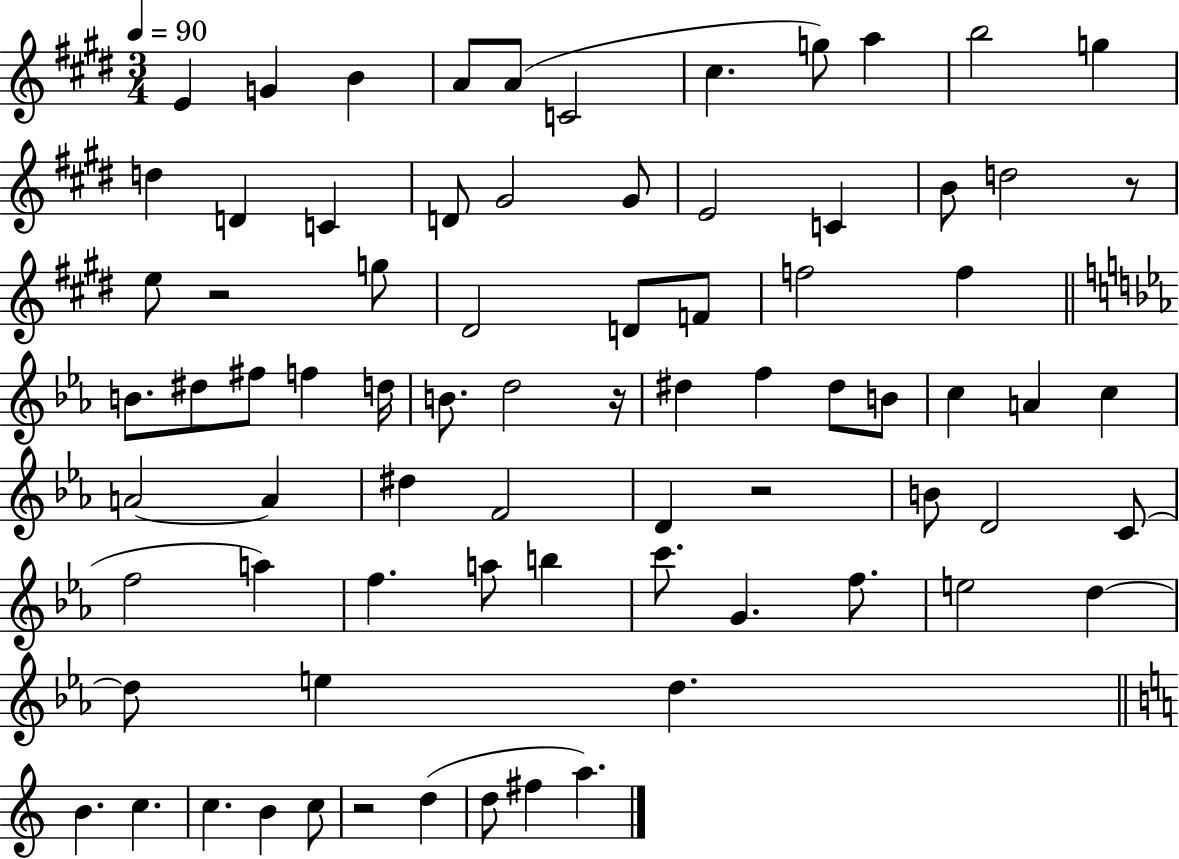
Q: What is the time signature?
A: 3/4